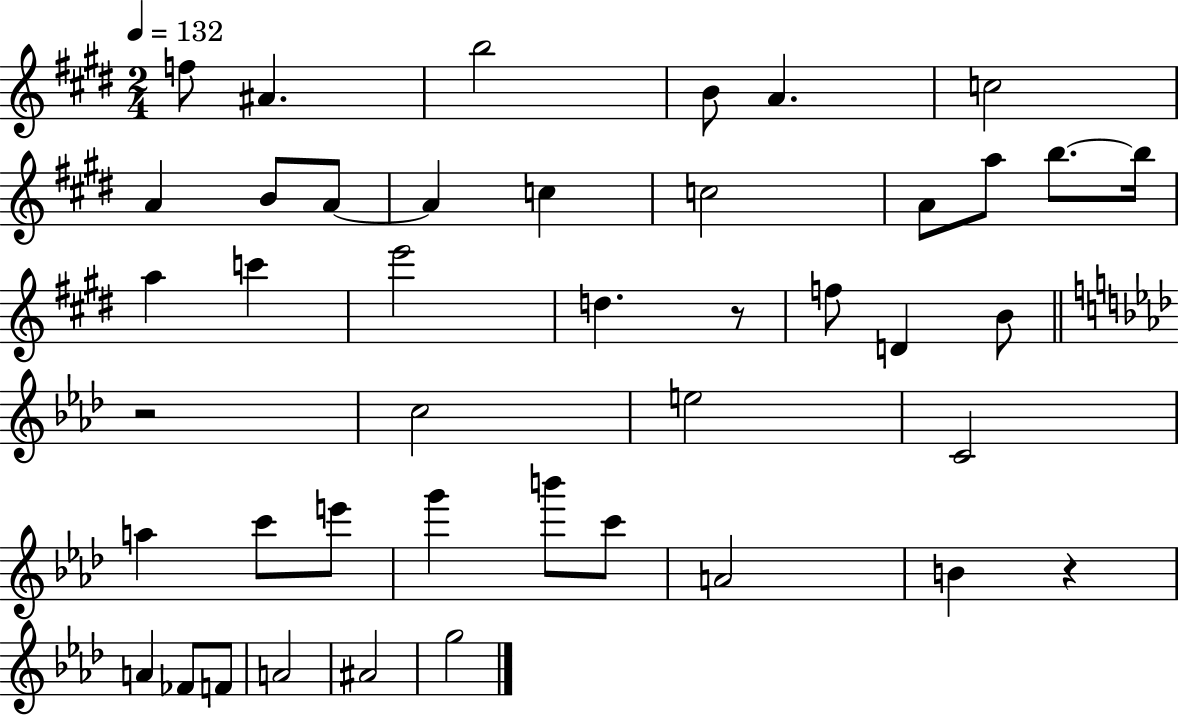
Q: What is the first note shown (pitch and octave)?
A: F5